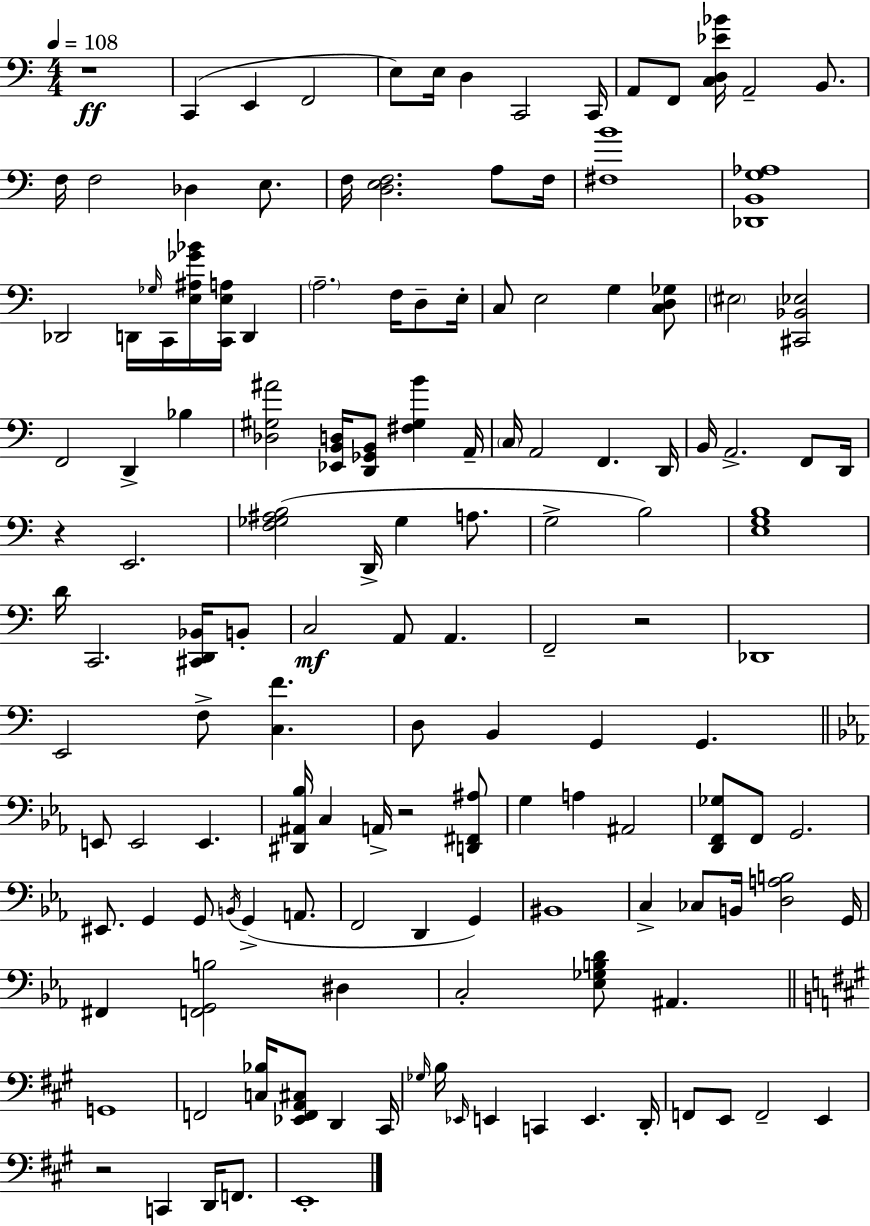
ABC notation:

X:1
T:
M:4/4
L:1/8
Q:1/4=108
K:C clef=bass
!ff!z8 | (C,,2 E,,2 F,,4 | E,) E,/2 D,2 C,,4 C,,/2 | A,, F,, [C,D,_E_B]/2 !tenuto!A,,4 =B,,3/2 |
F,/2 F,4 _D,2 E,3/2 | F,/2 [D,E,F,]6 A, F,/2 | [^F,B]8 | [_D,,B,,G,_A,]8 |
_D,,4 =D,,/2 {_G,/2} C,,/2 [E,^A,_G_B]/2 [C,,E,=A,]/2 =D,,2 | !tenuto!A,6 F,/2 !tenuto!D, .E,/2 | C, E,4 G,2 [C,D,_G,] | ^E,4 [^C,,_B,,_E,]4 |
F,,4 !accent!D,,2 _B,2 | [_D,^G,^A]4 [_E,,B,,=D,]/2 [=D,,_G,,B,,] [^F,^G,B]2 !tenuto!=A,,/2 | C,/2 A,,4 F,,3 D,,/2 | B,,/2 !accent!A,,6 F,, D,,/2 |
z2 E,,6 | ([F,_G,^A,B,]4 !accent!D,,/2 _G,2 =A,3/2 | !accent!G,4 B,4) | [E,G,B,]8 |
D/2 C,,6 [^C,,D,,_B,,]/2 .=B,, | !mf!C,4 A,, A,,3 | !tenuto!F,,4 z4 | _D,,8 |
E,,4 !accent!F, [C,F]3 | D, B,,2 G,,2 G,,3 ||
K:Eb clef=bass
=E,, =E,,4 =E,,3 | [^D,,^A,,B,]/2 C,2 !accent!=A,,/2 z4 [=D,,^F,,^A,] | G,2 =A,2 ^A,,4 | [D,,F,,_G,] F,, =G,,6 |
^E,,3/2 G,,2 G,, {/=B,,/2} (!accent!G,,2 =A,,3/2 | F,,4 D,,2 G,,2) | ^B,,8 | !accent!C,2 _C, =B,,/2 [D,=A,=B,]4 G,,/2 |
^F,,2 [=F,,G,,=B,]4 ^D,2 | .C,4 [E,_G,=B,D] ^A,,3 ||
K:A clef=bass
=G,,8 | =F,,4 [=C,_B,]/2 [_E,,=F,,A,,^C,] D,,2 ^C,,/2 | {_G,/2} B,/2 {_E,,/2} =E,,2 =C,,2 =E,,3 .D,,/2 | =F,, E,, !tenuto!=F,,4 E,,2 |
z4 =C,,2 D,,/2 =F,,3/2 | .E,,8 |]